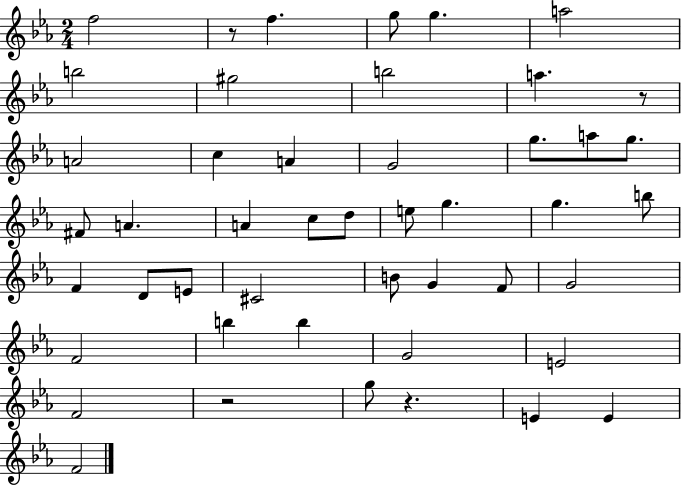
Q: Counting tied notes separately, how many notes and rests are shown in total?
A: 47